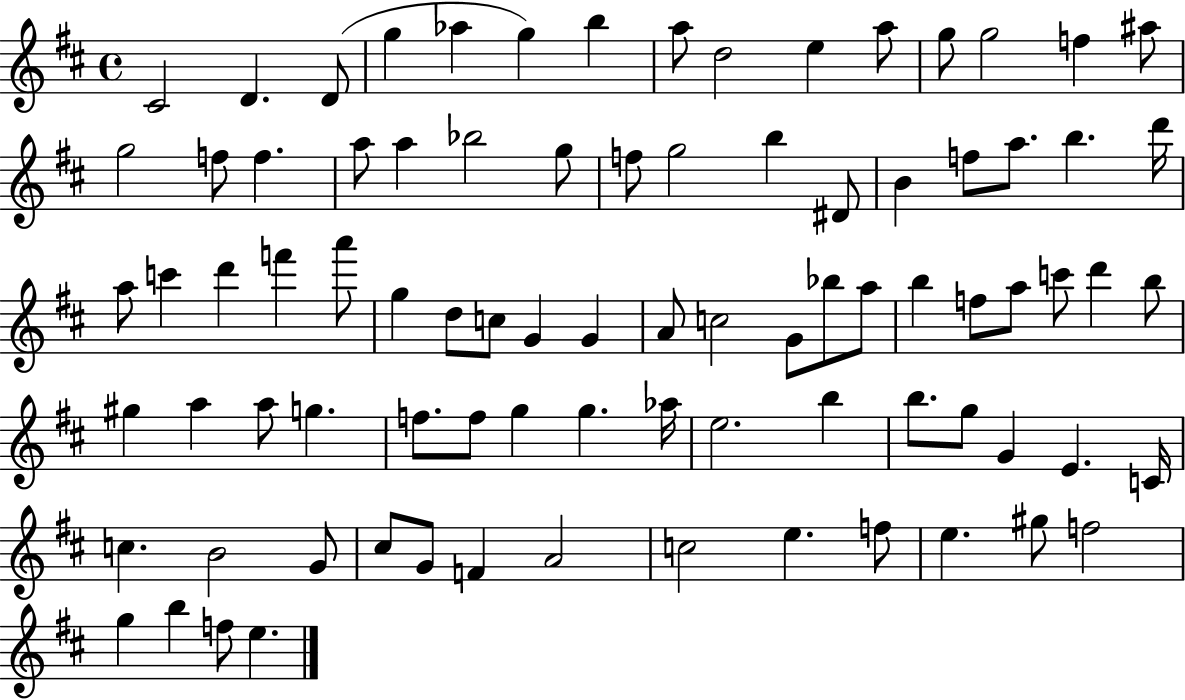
X:1
T:
M:C
L:1/8
K:D
C4 D3 (D | g2 _a2 g2) b2 | a d4 e2 a | g g4 =f2 ^a |
g4 =f =f3 | a a2 _b4 g | =f g4 b2 ^D | B2 =f a3/2 b3 d'/2 |
a =c'2 d'2 =f'2 a' | g2 d =c G2 G2 | A =c4 G _b a | b2 =f a =c' d'2 b |
^g2 a2 a =g3 | =f3/2 =f g2 g3 _a/2 | e6 b2 | b3/2 g G2 E3 =C/2 |
=c3 B4 G | c G =F2 A4 | =c4 e3 =f | e3 ^g =f4 |
g2 b2 =f e3 |]